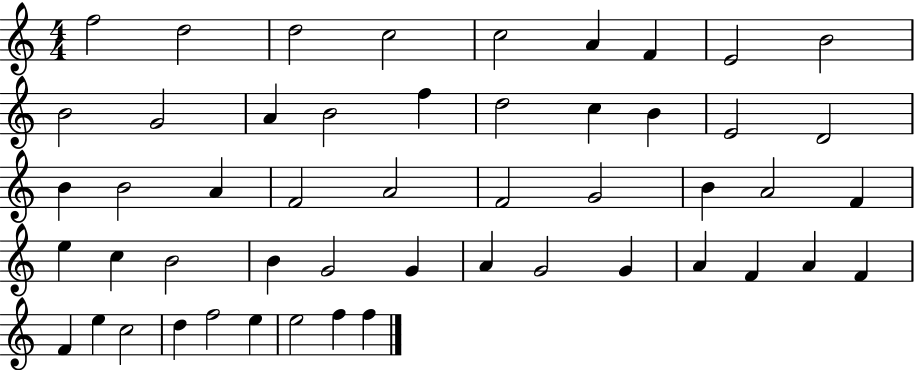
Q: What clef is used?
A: treble